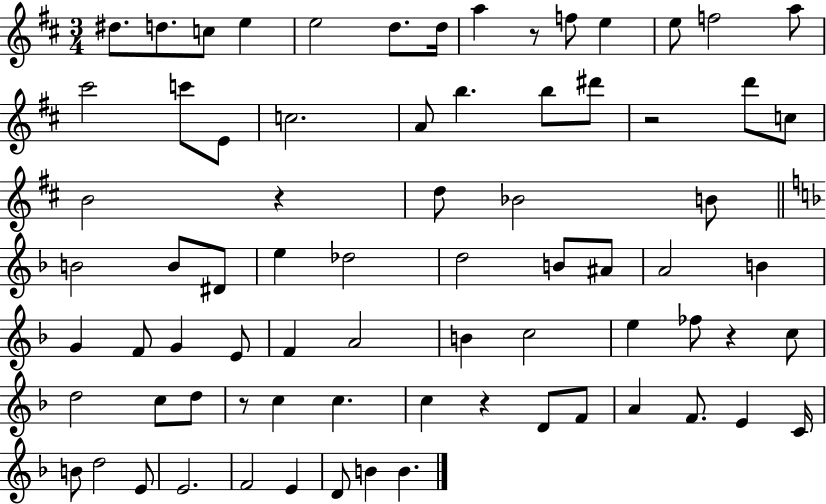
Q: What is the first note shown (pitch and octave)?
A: D#5